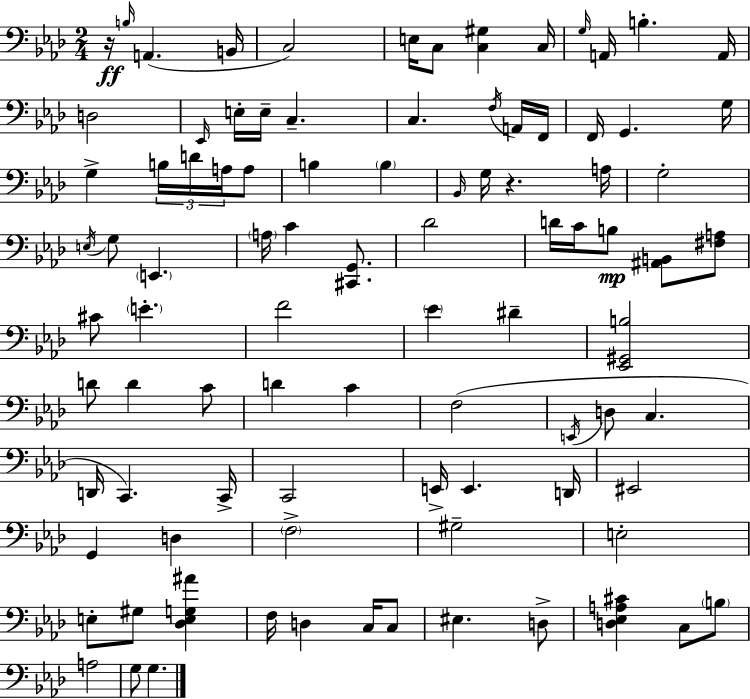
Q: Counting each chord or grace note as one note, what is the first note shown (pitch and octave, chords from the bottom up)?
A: B3